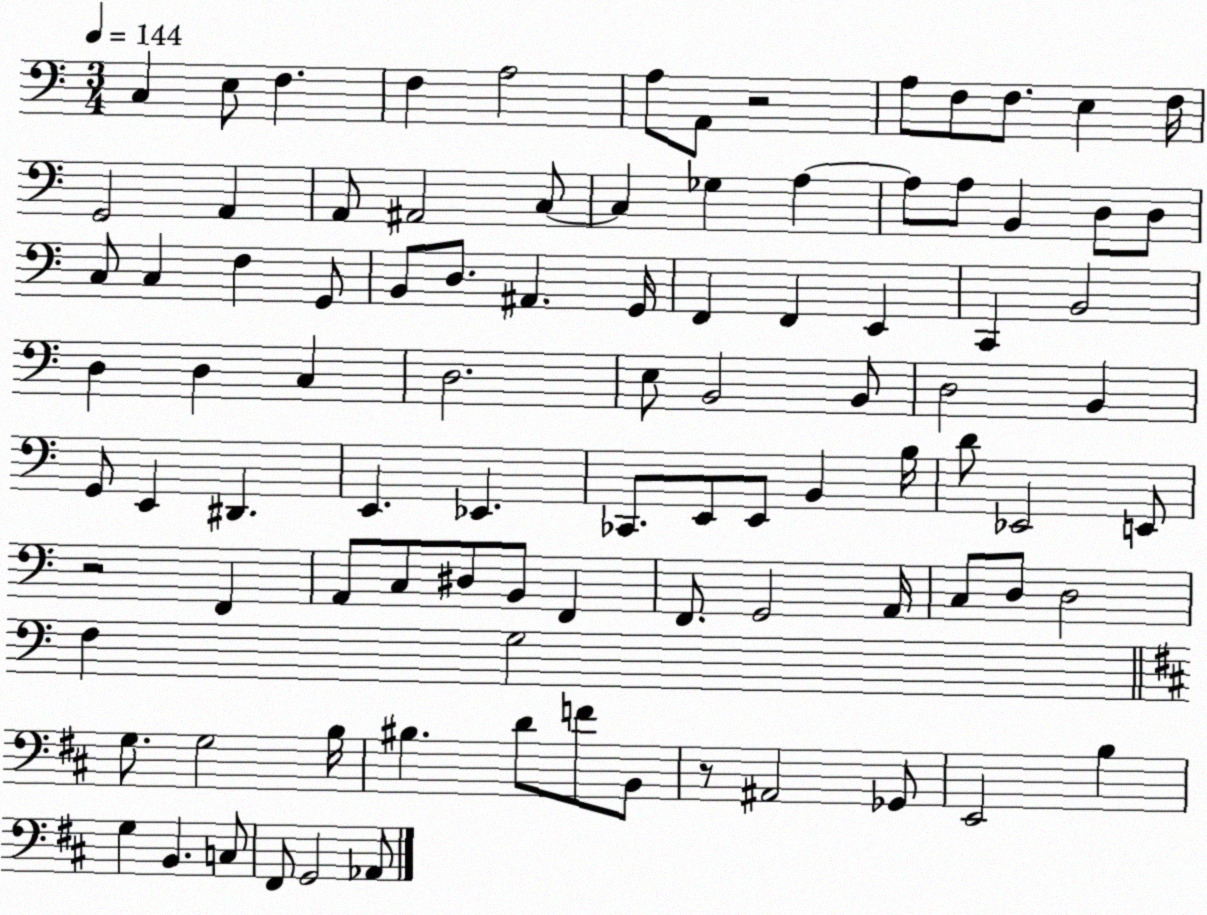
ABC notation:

X:1
T:
M:3/4
L:1/8
Q:1/4=144
K:C clef=bass
C,2 E, F,3 | F,2 A,4 | A, A,, z4 | A, F, F,3/2 E,2 F,/2 |
G,,4 A,,2 | A,, ^A,,4 C,- | C,2 _G,2 A,2- | A, A, B,,2 D, D, |
C, C,2 F,2 G,, | B,, D,3/2 ^A,,3 G,,/2 | F,,2 F,,2 E,,2 | C,,2 B,,4 |
D,2 D,2 C,2 | D,6 | E, B,,4 B,, | D,4 B,,2 |
G,, E,,2 ^D,,3 | E,,3 _E,,3 | _C,,3/2 E,, E,, B,,2 B,/2 | D _E,,4 =E,, |
z4 F,,2 | A,, C, ^D, B,, F,,2 | F,,3/2 G,,4 A,,/2 | C, D, D,4 |
F,2 G,4 ||
K:Bm clef=bass
G,3/2 G,4 B,/2 | ^B,3 D =F =B,, | z ^A,,4 _G,, | E,,4 B,2 |
G,2 B,,3 =C, | F,, G,,4 _A,, |]